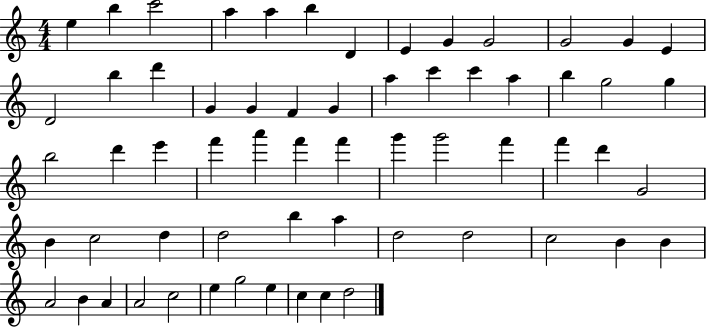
X:1
T:
M:4/4
L:1/8
K:C
e2 b2 c'4 | a2 a2 b2 D2 | E2 G2 G4 | G4 G2 E2 |
D4 b2 d'2 | G2 G2 F2 G2 | a2 c'2 c'2 a2 | b2 g4 g2 |
b4 d'2 e'2 | f'2 a'2 f'2 f'2 | g'2 g'4 f'2 | f'2 d'2 G4 |
B2 c4 d2 | d4 b2 a2 | d4 d4 | c4 B2 B2 |
A4 B2 A2 | A4 c4 | e2 g4 e2 | c2 c2 d4 |]